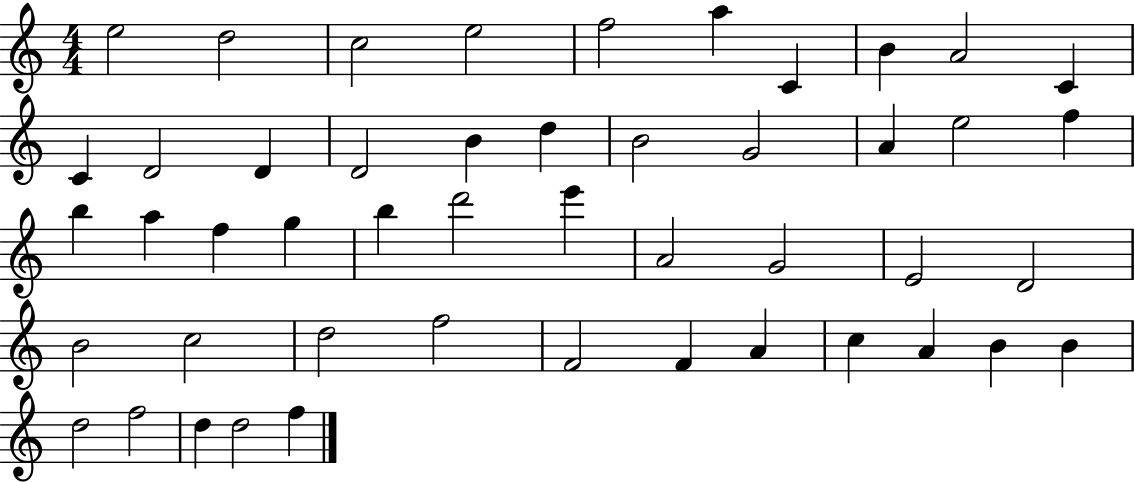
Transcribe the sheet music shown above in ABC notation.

X:1
T:
M:4/4
L:1/8
K:C
e4 d4 | c4 e4 | f4 a2 C2 | B2 A4 C2 |
C2 D4 D2 | D4 B2 d2 | B4 G4 | A2 e4 f2 |
b2 a2 f2 g2 | b2 d'4 e'2 | A4 G4 | E4 D4 |
B4 c4 | d4 f4 | F4 F2 A2 | c2 A2 B2 B2 |
d4 f4 | d2 d4 f2 |]